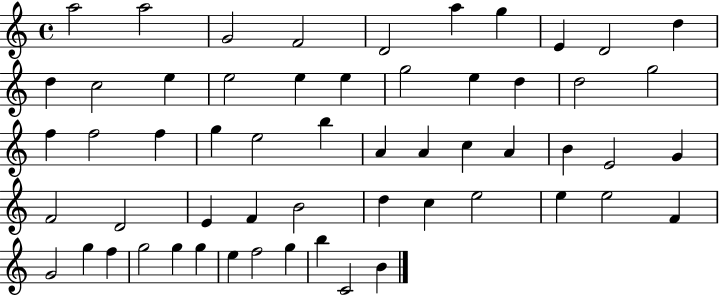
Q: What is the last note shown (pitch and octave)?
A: B4